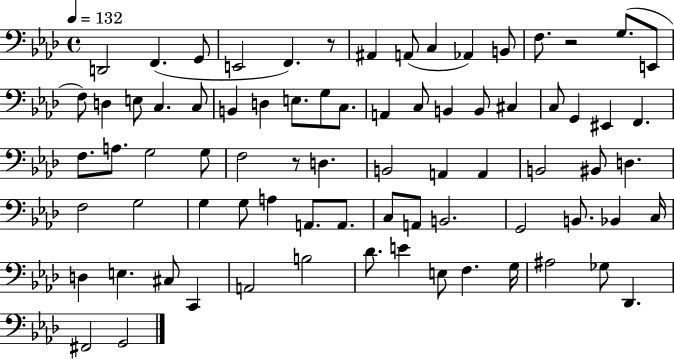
{
  \clef bass
  \time 4/4
  \defaultTimeSignature
  \key aes \major
  \tempo 4 = 132
  d,2 f,4.( g,8 | e,2 f,4.) r8 | ais,4 a,8( c4 aes,4) b,8 | f8. r2 g8.( e,8 | \break f8) d4 e8 c4. c8 | b,4 d4 e8. g8 c8. | a,4 c8 b,4 b,8 cis4 | c8 g,4 eis,4 f,4. | \break f8. a8. g2 g8 | f2 r8 d4. | b,2 a,4 a,4 | b,2 bis,8 d4. | \break f2 g2 | g4 g8 a4 a,8. a,8. | c8 a,8 b,2. | g,2 b,8. bes,4 c16 | \break d4 e4. cis8 c,4 | a,2 b2 | des'8. e'4 e8 f4. g16 | ais2 ges8 des,4. | \break fis,2 g,2 | \bar "|."
}